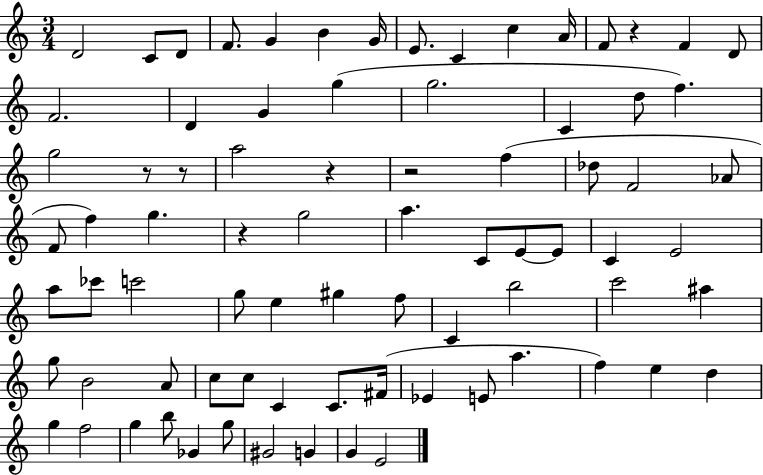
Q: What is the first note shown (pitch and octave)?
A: D4